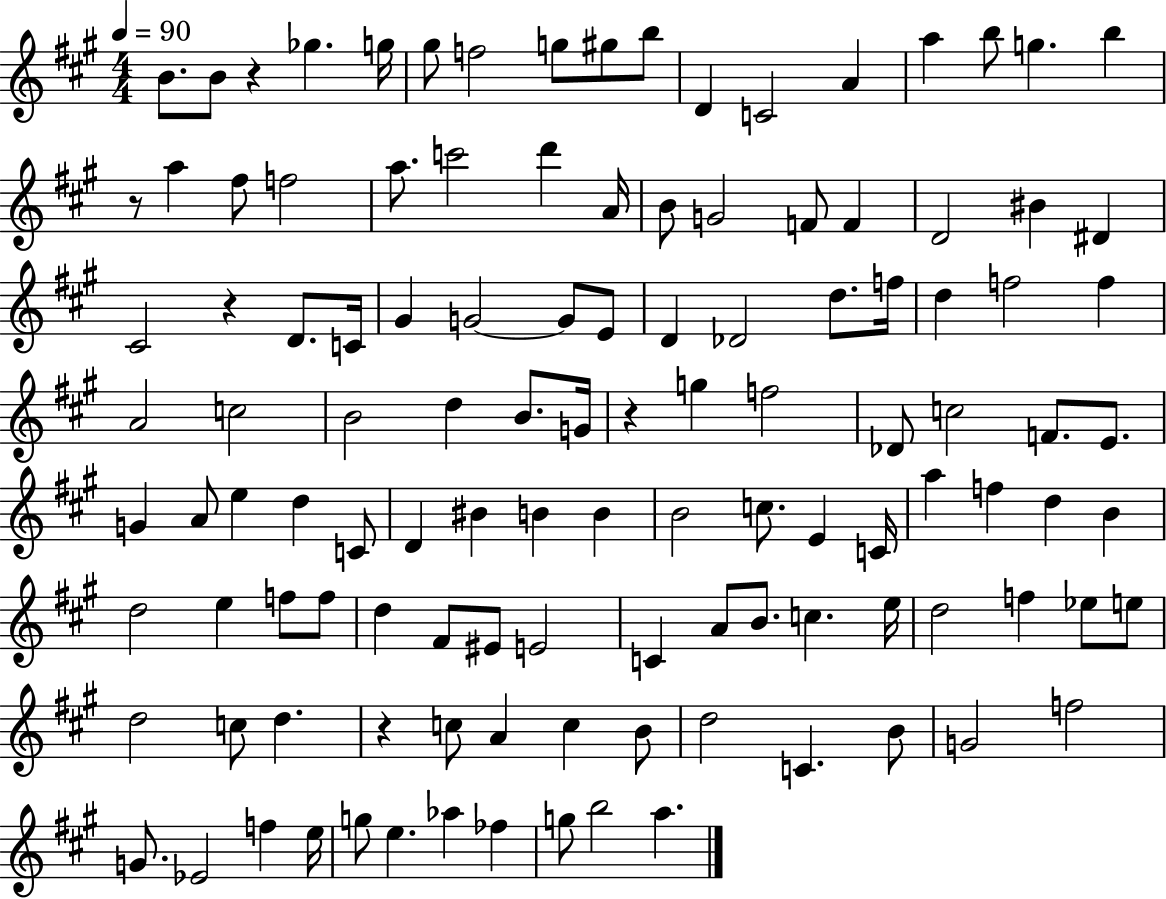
X:1
T:
M:4/4
L:1/8
Q:1/4=90
K:A
B3/2 B z2 _g3 =g/2 | g =f4 =g ^g b | D2 =C4 A2 | a2 b =g3 b2 |
z a2 f =f4 | a3/2 =c'4 d'2 A/2 | B =G4 =F =F2 | D4 ^B2 ^D2 |
C4 z2 D3/2 =C/2 | G2 =G4- =G E | D2 _D4 =d3/2 =f/2 | d2 =f4 =f2 |
A4 =c4 | B4 d2 B3/2 =G/2 | z2 =g2 =f4 | _D =c4 =F3/2 E3/2 |
=G2 A e2 d2 =C | D2 ^B2 =B2 =B2 | B4 =c3/2 E2 =C/2 | a2 =f2 d2 B2 |
d4 e2 =f =f | d2 F ^E =E4 | =C2 A B3/2 =c3 e/2 | d4 =f2 _e =e |
d4 =c d3 | z2 =c A2 =c2 B | d4 =C3 B | =G4 =f4 |
=G3/2 _E4 =f2 =e/2 | =g e3 _a2 _f2 | =g b4 a3 |]